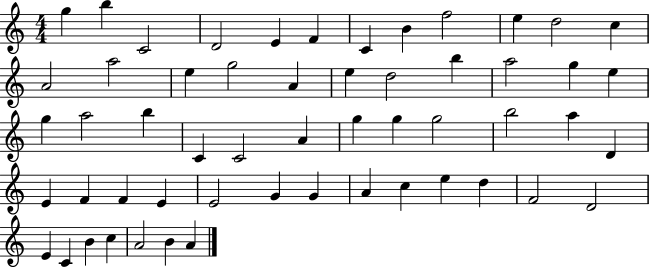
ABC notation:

X:1
T:
M:4/4
L:1/8
K:C
g2 b2 C4 | D4 E2 F2 | C2 B2 f4 | e2 d4 c2 |
A4 a4 | e2 g4 A2 | e2 d4 b2 | a4 g2 e2 |
g2 a4 b2 | C2 C4 A2 | g2 g2 g4 | b4 a2 D2 |
E2 F2 F2 E2 | E4 G2 G2 | A2 c2 e2 d2 | F4 D4 |
E2 C2 B2 c2 | A4 B2 A2 |]